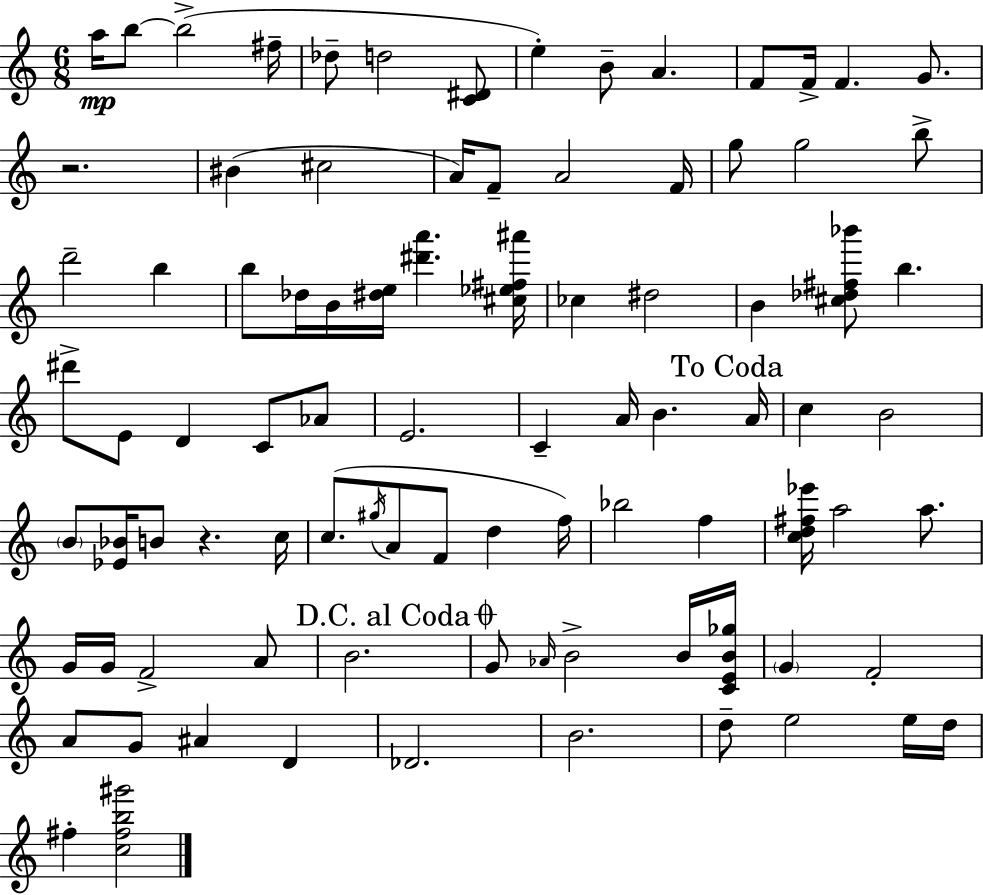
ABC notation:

X:1
T:
M:6/8
L:1/8
K:C
!mp!a/2 b- (!accent!b4 !tenuto!^f/2 | !tenuto!_d =d4 [C^D] | .e2) !tenuto!B A3 | F !accent!F/2 F3 G3/2 |
z6 | (^B2 ^c4 | A/2) !tenuto!F A4 F/2 | g g4 !accent!b |
!tenuto!d'4 b2 | b _d/2 B/2 [^de]/2 [^d'a']3 [^c_e^f^a']/2 | _c2 ^d4 | B2 [^c_d^f_b'] =b3 |
!accent!^d' E =D2 C _A | E6 | !tenuto!C2 A/2 B3 A/2 "^To Coda"| c2 B4 |
B [_E_B]/2 =B z3 c/2 | (c3/2 {/^g/2} A F d2 f/2) | _b4 f2 | [cd^f_e']/2 a4 a3/2 |
G/2 G/2 !accent!F4 A | B6 "^D.C. al Coda"| !coda!G {_A/2} !accent!B4 B/2 [CEB_g]/2 | G2 .F4 |
A G ^A2 D2 | _D6 | B6 | !tenuto!d e4 e/2 d/2 |
.^f2 [c^fb^g']4 |]